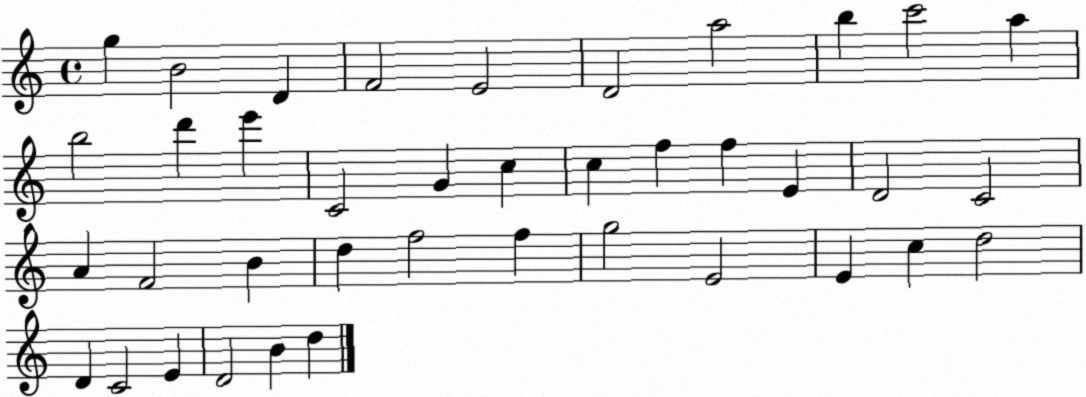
X:1
T:
M:C
L:1/8
K:C
g2 B4 D2 | F4 E4 | D4 a4 | b2 c'4 a2 |
b4 d'2 e'2 | C4 G2 c2 | c2 f2 f2 E2 | D4 C4 |
A2 F4 B2 | d2 f4 f2 | g4 E4 | E2 c2 d4 |
D2 C4 E2 | D4 B2 d2 |]